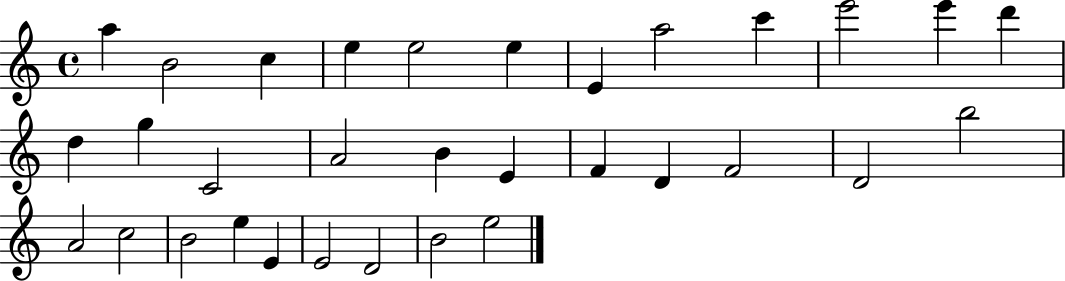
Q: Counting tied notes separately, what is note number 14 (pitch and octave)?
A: G5